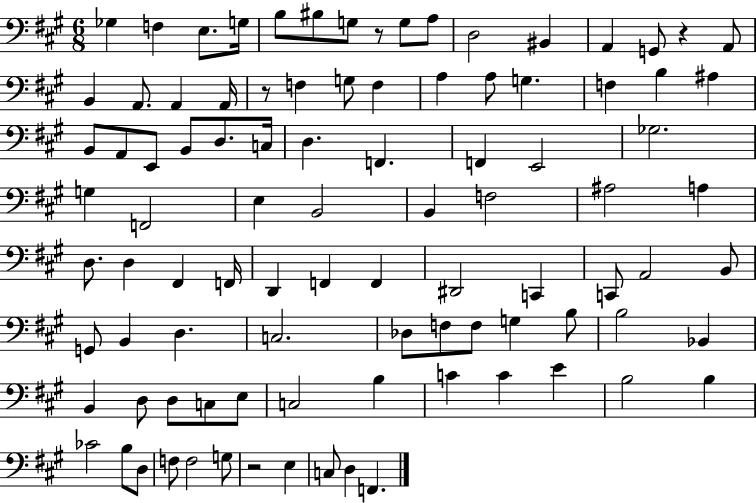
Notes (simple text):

Gb3/q F3/q E3/e. G3/s B3/e B#3/e G3/e R/e G3/e A3/e D3/h B#2/q A2/q G2/e R/q A2/e B2/q A2/e. A2/q A2/s R/e F3/q G3/e F3/q A3/q A3/e G3/q. F3/q B3/q A#3/q B2/e A2/e E2/e B2/e D3/e. C3/s D3/q. F2/q. F2/q E2/h Gb3/h. G3/q F2/h E3/q B2/h B2/q F3/h A#3/h A3/q D3/e. D3/q F#2/q F2/s D2/q F2/q F2/q D#2/h C2/q C2/e A2/h B2/e G2/e B2/q D3/q. C3/h. Db3/e F3/e F3/e G3/q B3/e B3/h Bb2/q B2/q D3/e D3/e C3/e E3/e C3/h B3/q C4/q C4/q E4/q B3/h B3/q Cb4/h B3/e D3/e F3/e F3/h G3/e R/h E3/q C3/e D3/q F2/q.